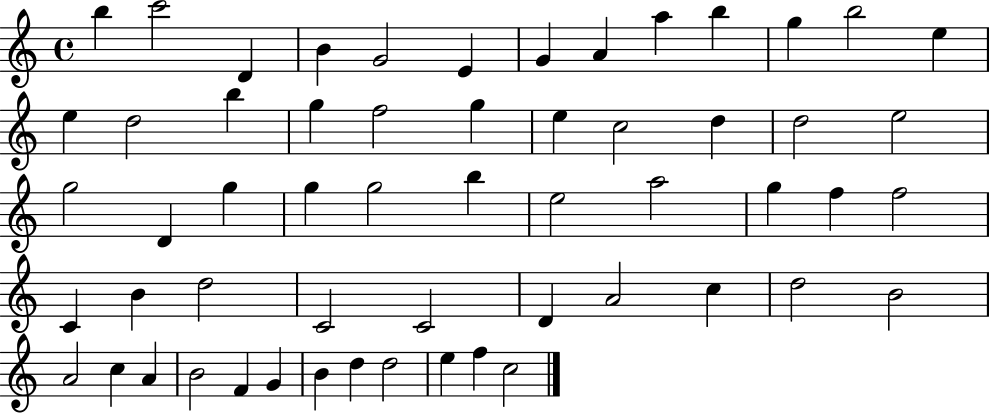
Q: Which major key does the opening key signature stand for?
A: C major